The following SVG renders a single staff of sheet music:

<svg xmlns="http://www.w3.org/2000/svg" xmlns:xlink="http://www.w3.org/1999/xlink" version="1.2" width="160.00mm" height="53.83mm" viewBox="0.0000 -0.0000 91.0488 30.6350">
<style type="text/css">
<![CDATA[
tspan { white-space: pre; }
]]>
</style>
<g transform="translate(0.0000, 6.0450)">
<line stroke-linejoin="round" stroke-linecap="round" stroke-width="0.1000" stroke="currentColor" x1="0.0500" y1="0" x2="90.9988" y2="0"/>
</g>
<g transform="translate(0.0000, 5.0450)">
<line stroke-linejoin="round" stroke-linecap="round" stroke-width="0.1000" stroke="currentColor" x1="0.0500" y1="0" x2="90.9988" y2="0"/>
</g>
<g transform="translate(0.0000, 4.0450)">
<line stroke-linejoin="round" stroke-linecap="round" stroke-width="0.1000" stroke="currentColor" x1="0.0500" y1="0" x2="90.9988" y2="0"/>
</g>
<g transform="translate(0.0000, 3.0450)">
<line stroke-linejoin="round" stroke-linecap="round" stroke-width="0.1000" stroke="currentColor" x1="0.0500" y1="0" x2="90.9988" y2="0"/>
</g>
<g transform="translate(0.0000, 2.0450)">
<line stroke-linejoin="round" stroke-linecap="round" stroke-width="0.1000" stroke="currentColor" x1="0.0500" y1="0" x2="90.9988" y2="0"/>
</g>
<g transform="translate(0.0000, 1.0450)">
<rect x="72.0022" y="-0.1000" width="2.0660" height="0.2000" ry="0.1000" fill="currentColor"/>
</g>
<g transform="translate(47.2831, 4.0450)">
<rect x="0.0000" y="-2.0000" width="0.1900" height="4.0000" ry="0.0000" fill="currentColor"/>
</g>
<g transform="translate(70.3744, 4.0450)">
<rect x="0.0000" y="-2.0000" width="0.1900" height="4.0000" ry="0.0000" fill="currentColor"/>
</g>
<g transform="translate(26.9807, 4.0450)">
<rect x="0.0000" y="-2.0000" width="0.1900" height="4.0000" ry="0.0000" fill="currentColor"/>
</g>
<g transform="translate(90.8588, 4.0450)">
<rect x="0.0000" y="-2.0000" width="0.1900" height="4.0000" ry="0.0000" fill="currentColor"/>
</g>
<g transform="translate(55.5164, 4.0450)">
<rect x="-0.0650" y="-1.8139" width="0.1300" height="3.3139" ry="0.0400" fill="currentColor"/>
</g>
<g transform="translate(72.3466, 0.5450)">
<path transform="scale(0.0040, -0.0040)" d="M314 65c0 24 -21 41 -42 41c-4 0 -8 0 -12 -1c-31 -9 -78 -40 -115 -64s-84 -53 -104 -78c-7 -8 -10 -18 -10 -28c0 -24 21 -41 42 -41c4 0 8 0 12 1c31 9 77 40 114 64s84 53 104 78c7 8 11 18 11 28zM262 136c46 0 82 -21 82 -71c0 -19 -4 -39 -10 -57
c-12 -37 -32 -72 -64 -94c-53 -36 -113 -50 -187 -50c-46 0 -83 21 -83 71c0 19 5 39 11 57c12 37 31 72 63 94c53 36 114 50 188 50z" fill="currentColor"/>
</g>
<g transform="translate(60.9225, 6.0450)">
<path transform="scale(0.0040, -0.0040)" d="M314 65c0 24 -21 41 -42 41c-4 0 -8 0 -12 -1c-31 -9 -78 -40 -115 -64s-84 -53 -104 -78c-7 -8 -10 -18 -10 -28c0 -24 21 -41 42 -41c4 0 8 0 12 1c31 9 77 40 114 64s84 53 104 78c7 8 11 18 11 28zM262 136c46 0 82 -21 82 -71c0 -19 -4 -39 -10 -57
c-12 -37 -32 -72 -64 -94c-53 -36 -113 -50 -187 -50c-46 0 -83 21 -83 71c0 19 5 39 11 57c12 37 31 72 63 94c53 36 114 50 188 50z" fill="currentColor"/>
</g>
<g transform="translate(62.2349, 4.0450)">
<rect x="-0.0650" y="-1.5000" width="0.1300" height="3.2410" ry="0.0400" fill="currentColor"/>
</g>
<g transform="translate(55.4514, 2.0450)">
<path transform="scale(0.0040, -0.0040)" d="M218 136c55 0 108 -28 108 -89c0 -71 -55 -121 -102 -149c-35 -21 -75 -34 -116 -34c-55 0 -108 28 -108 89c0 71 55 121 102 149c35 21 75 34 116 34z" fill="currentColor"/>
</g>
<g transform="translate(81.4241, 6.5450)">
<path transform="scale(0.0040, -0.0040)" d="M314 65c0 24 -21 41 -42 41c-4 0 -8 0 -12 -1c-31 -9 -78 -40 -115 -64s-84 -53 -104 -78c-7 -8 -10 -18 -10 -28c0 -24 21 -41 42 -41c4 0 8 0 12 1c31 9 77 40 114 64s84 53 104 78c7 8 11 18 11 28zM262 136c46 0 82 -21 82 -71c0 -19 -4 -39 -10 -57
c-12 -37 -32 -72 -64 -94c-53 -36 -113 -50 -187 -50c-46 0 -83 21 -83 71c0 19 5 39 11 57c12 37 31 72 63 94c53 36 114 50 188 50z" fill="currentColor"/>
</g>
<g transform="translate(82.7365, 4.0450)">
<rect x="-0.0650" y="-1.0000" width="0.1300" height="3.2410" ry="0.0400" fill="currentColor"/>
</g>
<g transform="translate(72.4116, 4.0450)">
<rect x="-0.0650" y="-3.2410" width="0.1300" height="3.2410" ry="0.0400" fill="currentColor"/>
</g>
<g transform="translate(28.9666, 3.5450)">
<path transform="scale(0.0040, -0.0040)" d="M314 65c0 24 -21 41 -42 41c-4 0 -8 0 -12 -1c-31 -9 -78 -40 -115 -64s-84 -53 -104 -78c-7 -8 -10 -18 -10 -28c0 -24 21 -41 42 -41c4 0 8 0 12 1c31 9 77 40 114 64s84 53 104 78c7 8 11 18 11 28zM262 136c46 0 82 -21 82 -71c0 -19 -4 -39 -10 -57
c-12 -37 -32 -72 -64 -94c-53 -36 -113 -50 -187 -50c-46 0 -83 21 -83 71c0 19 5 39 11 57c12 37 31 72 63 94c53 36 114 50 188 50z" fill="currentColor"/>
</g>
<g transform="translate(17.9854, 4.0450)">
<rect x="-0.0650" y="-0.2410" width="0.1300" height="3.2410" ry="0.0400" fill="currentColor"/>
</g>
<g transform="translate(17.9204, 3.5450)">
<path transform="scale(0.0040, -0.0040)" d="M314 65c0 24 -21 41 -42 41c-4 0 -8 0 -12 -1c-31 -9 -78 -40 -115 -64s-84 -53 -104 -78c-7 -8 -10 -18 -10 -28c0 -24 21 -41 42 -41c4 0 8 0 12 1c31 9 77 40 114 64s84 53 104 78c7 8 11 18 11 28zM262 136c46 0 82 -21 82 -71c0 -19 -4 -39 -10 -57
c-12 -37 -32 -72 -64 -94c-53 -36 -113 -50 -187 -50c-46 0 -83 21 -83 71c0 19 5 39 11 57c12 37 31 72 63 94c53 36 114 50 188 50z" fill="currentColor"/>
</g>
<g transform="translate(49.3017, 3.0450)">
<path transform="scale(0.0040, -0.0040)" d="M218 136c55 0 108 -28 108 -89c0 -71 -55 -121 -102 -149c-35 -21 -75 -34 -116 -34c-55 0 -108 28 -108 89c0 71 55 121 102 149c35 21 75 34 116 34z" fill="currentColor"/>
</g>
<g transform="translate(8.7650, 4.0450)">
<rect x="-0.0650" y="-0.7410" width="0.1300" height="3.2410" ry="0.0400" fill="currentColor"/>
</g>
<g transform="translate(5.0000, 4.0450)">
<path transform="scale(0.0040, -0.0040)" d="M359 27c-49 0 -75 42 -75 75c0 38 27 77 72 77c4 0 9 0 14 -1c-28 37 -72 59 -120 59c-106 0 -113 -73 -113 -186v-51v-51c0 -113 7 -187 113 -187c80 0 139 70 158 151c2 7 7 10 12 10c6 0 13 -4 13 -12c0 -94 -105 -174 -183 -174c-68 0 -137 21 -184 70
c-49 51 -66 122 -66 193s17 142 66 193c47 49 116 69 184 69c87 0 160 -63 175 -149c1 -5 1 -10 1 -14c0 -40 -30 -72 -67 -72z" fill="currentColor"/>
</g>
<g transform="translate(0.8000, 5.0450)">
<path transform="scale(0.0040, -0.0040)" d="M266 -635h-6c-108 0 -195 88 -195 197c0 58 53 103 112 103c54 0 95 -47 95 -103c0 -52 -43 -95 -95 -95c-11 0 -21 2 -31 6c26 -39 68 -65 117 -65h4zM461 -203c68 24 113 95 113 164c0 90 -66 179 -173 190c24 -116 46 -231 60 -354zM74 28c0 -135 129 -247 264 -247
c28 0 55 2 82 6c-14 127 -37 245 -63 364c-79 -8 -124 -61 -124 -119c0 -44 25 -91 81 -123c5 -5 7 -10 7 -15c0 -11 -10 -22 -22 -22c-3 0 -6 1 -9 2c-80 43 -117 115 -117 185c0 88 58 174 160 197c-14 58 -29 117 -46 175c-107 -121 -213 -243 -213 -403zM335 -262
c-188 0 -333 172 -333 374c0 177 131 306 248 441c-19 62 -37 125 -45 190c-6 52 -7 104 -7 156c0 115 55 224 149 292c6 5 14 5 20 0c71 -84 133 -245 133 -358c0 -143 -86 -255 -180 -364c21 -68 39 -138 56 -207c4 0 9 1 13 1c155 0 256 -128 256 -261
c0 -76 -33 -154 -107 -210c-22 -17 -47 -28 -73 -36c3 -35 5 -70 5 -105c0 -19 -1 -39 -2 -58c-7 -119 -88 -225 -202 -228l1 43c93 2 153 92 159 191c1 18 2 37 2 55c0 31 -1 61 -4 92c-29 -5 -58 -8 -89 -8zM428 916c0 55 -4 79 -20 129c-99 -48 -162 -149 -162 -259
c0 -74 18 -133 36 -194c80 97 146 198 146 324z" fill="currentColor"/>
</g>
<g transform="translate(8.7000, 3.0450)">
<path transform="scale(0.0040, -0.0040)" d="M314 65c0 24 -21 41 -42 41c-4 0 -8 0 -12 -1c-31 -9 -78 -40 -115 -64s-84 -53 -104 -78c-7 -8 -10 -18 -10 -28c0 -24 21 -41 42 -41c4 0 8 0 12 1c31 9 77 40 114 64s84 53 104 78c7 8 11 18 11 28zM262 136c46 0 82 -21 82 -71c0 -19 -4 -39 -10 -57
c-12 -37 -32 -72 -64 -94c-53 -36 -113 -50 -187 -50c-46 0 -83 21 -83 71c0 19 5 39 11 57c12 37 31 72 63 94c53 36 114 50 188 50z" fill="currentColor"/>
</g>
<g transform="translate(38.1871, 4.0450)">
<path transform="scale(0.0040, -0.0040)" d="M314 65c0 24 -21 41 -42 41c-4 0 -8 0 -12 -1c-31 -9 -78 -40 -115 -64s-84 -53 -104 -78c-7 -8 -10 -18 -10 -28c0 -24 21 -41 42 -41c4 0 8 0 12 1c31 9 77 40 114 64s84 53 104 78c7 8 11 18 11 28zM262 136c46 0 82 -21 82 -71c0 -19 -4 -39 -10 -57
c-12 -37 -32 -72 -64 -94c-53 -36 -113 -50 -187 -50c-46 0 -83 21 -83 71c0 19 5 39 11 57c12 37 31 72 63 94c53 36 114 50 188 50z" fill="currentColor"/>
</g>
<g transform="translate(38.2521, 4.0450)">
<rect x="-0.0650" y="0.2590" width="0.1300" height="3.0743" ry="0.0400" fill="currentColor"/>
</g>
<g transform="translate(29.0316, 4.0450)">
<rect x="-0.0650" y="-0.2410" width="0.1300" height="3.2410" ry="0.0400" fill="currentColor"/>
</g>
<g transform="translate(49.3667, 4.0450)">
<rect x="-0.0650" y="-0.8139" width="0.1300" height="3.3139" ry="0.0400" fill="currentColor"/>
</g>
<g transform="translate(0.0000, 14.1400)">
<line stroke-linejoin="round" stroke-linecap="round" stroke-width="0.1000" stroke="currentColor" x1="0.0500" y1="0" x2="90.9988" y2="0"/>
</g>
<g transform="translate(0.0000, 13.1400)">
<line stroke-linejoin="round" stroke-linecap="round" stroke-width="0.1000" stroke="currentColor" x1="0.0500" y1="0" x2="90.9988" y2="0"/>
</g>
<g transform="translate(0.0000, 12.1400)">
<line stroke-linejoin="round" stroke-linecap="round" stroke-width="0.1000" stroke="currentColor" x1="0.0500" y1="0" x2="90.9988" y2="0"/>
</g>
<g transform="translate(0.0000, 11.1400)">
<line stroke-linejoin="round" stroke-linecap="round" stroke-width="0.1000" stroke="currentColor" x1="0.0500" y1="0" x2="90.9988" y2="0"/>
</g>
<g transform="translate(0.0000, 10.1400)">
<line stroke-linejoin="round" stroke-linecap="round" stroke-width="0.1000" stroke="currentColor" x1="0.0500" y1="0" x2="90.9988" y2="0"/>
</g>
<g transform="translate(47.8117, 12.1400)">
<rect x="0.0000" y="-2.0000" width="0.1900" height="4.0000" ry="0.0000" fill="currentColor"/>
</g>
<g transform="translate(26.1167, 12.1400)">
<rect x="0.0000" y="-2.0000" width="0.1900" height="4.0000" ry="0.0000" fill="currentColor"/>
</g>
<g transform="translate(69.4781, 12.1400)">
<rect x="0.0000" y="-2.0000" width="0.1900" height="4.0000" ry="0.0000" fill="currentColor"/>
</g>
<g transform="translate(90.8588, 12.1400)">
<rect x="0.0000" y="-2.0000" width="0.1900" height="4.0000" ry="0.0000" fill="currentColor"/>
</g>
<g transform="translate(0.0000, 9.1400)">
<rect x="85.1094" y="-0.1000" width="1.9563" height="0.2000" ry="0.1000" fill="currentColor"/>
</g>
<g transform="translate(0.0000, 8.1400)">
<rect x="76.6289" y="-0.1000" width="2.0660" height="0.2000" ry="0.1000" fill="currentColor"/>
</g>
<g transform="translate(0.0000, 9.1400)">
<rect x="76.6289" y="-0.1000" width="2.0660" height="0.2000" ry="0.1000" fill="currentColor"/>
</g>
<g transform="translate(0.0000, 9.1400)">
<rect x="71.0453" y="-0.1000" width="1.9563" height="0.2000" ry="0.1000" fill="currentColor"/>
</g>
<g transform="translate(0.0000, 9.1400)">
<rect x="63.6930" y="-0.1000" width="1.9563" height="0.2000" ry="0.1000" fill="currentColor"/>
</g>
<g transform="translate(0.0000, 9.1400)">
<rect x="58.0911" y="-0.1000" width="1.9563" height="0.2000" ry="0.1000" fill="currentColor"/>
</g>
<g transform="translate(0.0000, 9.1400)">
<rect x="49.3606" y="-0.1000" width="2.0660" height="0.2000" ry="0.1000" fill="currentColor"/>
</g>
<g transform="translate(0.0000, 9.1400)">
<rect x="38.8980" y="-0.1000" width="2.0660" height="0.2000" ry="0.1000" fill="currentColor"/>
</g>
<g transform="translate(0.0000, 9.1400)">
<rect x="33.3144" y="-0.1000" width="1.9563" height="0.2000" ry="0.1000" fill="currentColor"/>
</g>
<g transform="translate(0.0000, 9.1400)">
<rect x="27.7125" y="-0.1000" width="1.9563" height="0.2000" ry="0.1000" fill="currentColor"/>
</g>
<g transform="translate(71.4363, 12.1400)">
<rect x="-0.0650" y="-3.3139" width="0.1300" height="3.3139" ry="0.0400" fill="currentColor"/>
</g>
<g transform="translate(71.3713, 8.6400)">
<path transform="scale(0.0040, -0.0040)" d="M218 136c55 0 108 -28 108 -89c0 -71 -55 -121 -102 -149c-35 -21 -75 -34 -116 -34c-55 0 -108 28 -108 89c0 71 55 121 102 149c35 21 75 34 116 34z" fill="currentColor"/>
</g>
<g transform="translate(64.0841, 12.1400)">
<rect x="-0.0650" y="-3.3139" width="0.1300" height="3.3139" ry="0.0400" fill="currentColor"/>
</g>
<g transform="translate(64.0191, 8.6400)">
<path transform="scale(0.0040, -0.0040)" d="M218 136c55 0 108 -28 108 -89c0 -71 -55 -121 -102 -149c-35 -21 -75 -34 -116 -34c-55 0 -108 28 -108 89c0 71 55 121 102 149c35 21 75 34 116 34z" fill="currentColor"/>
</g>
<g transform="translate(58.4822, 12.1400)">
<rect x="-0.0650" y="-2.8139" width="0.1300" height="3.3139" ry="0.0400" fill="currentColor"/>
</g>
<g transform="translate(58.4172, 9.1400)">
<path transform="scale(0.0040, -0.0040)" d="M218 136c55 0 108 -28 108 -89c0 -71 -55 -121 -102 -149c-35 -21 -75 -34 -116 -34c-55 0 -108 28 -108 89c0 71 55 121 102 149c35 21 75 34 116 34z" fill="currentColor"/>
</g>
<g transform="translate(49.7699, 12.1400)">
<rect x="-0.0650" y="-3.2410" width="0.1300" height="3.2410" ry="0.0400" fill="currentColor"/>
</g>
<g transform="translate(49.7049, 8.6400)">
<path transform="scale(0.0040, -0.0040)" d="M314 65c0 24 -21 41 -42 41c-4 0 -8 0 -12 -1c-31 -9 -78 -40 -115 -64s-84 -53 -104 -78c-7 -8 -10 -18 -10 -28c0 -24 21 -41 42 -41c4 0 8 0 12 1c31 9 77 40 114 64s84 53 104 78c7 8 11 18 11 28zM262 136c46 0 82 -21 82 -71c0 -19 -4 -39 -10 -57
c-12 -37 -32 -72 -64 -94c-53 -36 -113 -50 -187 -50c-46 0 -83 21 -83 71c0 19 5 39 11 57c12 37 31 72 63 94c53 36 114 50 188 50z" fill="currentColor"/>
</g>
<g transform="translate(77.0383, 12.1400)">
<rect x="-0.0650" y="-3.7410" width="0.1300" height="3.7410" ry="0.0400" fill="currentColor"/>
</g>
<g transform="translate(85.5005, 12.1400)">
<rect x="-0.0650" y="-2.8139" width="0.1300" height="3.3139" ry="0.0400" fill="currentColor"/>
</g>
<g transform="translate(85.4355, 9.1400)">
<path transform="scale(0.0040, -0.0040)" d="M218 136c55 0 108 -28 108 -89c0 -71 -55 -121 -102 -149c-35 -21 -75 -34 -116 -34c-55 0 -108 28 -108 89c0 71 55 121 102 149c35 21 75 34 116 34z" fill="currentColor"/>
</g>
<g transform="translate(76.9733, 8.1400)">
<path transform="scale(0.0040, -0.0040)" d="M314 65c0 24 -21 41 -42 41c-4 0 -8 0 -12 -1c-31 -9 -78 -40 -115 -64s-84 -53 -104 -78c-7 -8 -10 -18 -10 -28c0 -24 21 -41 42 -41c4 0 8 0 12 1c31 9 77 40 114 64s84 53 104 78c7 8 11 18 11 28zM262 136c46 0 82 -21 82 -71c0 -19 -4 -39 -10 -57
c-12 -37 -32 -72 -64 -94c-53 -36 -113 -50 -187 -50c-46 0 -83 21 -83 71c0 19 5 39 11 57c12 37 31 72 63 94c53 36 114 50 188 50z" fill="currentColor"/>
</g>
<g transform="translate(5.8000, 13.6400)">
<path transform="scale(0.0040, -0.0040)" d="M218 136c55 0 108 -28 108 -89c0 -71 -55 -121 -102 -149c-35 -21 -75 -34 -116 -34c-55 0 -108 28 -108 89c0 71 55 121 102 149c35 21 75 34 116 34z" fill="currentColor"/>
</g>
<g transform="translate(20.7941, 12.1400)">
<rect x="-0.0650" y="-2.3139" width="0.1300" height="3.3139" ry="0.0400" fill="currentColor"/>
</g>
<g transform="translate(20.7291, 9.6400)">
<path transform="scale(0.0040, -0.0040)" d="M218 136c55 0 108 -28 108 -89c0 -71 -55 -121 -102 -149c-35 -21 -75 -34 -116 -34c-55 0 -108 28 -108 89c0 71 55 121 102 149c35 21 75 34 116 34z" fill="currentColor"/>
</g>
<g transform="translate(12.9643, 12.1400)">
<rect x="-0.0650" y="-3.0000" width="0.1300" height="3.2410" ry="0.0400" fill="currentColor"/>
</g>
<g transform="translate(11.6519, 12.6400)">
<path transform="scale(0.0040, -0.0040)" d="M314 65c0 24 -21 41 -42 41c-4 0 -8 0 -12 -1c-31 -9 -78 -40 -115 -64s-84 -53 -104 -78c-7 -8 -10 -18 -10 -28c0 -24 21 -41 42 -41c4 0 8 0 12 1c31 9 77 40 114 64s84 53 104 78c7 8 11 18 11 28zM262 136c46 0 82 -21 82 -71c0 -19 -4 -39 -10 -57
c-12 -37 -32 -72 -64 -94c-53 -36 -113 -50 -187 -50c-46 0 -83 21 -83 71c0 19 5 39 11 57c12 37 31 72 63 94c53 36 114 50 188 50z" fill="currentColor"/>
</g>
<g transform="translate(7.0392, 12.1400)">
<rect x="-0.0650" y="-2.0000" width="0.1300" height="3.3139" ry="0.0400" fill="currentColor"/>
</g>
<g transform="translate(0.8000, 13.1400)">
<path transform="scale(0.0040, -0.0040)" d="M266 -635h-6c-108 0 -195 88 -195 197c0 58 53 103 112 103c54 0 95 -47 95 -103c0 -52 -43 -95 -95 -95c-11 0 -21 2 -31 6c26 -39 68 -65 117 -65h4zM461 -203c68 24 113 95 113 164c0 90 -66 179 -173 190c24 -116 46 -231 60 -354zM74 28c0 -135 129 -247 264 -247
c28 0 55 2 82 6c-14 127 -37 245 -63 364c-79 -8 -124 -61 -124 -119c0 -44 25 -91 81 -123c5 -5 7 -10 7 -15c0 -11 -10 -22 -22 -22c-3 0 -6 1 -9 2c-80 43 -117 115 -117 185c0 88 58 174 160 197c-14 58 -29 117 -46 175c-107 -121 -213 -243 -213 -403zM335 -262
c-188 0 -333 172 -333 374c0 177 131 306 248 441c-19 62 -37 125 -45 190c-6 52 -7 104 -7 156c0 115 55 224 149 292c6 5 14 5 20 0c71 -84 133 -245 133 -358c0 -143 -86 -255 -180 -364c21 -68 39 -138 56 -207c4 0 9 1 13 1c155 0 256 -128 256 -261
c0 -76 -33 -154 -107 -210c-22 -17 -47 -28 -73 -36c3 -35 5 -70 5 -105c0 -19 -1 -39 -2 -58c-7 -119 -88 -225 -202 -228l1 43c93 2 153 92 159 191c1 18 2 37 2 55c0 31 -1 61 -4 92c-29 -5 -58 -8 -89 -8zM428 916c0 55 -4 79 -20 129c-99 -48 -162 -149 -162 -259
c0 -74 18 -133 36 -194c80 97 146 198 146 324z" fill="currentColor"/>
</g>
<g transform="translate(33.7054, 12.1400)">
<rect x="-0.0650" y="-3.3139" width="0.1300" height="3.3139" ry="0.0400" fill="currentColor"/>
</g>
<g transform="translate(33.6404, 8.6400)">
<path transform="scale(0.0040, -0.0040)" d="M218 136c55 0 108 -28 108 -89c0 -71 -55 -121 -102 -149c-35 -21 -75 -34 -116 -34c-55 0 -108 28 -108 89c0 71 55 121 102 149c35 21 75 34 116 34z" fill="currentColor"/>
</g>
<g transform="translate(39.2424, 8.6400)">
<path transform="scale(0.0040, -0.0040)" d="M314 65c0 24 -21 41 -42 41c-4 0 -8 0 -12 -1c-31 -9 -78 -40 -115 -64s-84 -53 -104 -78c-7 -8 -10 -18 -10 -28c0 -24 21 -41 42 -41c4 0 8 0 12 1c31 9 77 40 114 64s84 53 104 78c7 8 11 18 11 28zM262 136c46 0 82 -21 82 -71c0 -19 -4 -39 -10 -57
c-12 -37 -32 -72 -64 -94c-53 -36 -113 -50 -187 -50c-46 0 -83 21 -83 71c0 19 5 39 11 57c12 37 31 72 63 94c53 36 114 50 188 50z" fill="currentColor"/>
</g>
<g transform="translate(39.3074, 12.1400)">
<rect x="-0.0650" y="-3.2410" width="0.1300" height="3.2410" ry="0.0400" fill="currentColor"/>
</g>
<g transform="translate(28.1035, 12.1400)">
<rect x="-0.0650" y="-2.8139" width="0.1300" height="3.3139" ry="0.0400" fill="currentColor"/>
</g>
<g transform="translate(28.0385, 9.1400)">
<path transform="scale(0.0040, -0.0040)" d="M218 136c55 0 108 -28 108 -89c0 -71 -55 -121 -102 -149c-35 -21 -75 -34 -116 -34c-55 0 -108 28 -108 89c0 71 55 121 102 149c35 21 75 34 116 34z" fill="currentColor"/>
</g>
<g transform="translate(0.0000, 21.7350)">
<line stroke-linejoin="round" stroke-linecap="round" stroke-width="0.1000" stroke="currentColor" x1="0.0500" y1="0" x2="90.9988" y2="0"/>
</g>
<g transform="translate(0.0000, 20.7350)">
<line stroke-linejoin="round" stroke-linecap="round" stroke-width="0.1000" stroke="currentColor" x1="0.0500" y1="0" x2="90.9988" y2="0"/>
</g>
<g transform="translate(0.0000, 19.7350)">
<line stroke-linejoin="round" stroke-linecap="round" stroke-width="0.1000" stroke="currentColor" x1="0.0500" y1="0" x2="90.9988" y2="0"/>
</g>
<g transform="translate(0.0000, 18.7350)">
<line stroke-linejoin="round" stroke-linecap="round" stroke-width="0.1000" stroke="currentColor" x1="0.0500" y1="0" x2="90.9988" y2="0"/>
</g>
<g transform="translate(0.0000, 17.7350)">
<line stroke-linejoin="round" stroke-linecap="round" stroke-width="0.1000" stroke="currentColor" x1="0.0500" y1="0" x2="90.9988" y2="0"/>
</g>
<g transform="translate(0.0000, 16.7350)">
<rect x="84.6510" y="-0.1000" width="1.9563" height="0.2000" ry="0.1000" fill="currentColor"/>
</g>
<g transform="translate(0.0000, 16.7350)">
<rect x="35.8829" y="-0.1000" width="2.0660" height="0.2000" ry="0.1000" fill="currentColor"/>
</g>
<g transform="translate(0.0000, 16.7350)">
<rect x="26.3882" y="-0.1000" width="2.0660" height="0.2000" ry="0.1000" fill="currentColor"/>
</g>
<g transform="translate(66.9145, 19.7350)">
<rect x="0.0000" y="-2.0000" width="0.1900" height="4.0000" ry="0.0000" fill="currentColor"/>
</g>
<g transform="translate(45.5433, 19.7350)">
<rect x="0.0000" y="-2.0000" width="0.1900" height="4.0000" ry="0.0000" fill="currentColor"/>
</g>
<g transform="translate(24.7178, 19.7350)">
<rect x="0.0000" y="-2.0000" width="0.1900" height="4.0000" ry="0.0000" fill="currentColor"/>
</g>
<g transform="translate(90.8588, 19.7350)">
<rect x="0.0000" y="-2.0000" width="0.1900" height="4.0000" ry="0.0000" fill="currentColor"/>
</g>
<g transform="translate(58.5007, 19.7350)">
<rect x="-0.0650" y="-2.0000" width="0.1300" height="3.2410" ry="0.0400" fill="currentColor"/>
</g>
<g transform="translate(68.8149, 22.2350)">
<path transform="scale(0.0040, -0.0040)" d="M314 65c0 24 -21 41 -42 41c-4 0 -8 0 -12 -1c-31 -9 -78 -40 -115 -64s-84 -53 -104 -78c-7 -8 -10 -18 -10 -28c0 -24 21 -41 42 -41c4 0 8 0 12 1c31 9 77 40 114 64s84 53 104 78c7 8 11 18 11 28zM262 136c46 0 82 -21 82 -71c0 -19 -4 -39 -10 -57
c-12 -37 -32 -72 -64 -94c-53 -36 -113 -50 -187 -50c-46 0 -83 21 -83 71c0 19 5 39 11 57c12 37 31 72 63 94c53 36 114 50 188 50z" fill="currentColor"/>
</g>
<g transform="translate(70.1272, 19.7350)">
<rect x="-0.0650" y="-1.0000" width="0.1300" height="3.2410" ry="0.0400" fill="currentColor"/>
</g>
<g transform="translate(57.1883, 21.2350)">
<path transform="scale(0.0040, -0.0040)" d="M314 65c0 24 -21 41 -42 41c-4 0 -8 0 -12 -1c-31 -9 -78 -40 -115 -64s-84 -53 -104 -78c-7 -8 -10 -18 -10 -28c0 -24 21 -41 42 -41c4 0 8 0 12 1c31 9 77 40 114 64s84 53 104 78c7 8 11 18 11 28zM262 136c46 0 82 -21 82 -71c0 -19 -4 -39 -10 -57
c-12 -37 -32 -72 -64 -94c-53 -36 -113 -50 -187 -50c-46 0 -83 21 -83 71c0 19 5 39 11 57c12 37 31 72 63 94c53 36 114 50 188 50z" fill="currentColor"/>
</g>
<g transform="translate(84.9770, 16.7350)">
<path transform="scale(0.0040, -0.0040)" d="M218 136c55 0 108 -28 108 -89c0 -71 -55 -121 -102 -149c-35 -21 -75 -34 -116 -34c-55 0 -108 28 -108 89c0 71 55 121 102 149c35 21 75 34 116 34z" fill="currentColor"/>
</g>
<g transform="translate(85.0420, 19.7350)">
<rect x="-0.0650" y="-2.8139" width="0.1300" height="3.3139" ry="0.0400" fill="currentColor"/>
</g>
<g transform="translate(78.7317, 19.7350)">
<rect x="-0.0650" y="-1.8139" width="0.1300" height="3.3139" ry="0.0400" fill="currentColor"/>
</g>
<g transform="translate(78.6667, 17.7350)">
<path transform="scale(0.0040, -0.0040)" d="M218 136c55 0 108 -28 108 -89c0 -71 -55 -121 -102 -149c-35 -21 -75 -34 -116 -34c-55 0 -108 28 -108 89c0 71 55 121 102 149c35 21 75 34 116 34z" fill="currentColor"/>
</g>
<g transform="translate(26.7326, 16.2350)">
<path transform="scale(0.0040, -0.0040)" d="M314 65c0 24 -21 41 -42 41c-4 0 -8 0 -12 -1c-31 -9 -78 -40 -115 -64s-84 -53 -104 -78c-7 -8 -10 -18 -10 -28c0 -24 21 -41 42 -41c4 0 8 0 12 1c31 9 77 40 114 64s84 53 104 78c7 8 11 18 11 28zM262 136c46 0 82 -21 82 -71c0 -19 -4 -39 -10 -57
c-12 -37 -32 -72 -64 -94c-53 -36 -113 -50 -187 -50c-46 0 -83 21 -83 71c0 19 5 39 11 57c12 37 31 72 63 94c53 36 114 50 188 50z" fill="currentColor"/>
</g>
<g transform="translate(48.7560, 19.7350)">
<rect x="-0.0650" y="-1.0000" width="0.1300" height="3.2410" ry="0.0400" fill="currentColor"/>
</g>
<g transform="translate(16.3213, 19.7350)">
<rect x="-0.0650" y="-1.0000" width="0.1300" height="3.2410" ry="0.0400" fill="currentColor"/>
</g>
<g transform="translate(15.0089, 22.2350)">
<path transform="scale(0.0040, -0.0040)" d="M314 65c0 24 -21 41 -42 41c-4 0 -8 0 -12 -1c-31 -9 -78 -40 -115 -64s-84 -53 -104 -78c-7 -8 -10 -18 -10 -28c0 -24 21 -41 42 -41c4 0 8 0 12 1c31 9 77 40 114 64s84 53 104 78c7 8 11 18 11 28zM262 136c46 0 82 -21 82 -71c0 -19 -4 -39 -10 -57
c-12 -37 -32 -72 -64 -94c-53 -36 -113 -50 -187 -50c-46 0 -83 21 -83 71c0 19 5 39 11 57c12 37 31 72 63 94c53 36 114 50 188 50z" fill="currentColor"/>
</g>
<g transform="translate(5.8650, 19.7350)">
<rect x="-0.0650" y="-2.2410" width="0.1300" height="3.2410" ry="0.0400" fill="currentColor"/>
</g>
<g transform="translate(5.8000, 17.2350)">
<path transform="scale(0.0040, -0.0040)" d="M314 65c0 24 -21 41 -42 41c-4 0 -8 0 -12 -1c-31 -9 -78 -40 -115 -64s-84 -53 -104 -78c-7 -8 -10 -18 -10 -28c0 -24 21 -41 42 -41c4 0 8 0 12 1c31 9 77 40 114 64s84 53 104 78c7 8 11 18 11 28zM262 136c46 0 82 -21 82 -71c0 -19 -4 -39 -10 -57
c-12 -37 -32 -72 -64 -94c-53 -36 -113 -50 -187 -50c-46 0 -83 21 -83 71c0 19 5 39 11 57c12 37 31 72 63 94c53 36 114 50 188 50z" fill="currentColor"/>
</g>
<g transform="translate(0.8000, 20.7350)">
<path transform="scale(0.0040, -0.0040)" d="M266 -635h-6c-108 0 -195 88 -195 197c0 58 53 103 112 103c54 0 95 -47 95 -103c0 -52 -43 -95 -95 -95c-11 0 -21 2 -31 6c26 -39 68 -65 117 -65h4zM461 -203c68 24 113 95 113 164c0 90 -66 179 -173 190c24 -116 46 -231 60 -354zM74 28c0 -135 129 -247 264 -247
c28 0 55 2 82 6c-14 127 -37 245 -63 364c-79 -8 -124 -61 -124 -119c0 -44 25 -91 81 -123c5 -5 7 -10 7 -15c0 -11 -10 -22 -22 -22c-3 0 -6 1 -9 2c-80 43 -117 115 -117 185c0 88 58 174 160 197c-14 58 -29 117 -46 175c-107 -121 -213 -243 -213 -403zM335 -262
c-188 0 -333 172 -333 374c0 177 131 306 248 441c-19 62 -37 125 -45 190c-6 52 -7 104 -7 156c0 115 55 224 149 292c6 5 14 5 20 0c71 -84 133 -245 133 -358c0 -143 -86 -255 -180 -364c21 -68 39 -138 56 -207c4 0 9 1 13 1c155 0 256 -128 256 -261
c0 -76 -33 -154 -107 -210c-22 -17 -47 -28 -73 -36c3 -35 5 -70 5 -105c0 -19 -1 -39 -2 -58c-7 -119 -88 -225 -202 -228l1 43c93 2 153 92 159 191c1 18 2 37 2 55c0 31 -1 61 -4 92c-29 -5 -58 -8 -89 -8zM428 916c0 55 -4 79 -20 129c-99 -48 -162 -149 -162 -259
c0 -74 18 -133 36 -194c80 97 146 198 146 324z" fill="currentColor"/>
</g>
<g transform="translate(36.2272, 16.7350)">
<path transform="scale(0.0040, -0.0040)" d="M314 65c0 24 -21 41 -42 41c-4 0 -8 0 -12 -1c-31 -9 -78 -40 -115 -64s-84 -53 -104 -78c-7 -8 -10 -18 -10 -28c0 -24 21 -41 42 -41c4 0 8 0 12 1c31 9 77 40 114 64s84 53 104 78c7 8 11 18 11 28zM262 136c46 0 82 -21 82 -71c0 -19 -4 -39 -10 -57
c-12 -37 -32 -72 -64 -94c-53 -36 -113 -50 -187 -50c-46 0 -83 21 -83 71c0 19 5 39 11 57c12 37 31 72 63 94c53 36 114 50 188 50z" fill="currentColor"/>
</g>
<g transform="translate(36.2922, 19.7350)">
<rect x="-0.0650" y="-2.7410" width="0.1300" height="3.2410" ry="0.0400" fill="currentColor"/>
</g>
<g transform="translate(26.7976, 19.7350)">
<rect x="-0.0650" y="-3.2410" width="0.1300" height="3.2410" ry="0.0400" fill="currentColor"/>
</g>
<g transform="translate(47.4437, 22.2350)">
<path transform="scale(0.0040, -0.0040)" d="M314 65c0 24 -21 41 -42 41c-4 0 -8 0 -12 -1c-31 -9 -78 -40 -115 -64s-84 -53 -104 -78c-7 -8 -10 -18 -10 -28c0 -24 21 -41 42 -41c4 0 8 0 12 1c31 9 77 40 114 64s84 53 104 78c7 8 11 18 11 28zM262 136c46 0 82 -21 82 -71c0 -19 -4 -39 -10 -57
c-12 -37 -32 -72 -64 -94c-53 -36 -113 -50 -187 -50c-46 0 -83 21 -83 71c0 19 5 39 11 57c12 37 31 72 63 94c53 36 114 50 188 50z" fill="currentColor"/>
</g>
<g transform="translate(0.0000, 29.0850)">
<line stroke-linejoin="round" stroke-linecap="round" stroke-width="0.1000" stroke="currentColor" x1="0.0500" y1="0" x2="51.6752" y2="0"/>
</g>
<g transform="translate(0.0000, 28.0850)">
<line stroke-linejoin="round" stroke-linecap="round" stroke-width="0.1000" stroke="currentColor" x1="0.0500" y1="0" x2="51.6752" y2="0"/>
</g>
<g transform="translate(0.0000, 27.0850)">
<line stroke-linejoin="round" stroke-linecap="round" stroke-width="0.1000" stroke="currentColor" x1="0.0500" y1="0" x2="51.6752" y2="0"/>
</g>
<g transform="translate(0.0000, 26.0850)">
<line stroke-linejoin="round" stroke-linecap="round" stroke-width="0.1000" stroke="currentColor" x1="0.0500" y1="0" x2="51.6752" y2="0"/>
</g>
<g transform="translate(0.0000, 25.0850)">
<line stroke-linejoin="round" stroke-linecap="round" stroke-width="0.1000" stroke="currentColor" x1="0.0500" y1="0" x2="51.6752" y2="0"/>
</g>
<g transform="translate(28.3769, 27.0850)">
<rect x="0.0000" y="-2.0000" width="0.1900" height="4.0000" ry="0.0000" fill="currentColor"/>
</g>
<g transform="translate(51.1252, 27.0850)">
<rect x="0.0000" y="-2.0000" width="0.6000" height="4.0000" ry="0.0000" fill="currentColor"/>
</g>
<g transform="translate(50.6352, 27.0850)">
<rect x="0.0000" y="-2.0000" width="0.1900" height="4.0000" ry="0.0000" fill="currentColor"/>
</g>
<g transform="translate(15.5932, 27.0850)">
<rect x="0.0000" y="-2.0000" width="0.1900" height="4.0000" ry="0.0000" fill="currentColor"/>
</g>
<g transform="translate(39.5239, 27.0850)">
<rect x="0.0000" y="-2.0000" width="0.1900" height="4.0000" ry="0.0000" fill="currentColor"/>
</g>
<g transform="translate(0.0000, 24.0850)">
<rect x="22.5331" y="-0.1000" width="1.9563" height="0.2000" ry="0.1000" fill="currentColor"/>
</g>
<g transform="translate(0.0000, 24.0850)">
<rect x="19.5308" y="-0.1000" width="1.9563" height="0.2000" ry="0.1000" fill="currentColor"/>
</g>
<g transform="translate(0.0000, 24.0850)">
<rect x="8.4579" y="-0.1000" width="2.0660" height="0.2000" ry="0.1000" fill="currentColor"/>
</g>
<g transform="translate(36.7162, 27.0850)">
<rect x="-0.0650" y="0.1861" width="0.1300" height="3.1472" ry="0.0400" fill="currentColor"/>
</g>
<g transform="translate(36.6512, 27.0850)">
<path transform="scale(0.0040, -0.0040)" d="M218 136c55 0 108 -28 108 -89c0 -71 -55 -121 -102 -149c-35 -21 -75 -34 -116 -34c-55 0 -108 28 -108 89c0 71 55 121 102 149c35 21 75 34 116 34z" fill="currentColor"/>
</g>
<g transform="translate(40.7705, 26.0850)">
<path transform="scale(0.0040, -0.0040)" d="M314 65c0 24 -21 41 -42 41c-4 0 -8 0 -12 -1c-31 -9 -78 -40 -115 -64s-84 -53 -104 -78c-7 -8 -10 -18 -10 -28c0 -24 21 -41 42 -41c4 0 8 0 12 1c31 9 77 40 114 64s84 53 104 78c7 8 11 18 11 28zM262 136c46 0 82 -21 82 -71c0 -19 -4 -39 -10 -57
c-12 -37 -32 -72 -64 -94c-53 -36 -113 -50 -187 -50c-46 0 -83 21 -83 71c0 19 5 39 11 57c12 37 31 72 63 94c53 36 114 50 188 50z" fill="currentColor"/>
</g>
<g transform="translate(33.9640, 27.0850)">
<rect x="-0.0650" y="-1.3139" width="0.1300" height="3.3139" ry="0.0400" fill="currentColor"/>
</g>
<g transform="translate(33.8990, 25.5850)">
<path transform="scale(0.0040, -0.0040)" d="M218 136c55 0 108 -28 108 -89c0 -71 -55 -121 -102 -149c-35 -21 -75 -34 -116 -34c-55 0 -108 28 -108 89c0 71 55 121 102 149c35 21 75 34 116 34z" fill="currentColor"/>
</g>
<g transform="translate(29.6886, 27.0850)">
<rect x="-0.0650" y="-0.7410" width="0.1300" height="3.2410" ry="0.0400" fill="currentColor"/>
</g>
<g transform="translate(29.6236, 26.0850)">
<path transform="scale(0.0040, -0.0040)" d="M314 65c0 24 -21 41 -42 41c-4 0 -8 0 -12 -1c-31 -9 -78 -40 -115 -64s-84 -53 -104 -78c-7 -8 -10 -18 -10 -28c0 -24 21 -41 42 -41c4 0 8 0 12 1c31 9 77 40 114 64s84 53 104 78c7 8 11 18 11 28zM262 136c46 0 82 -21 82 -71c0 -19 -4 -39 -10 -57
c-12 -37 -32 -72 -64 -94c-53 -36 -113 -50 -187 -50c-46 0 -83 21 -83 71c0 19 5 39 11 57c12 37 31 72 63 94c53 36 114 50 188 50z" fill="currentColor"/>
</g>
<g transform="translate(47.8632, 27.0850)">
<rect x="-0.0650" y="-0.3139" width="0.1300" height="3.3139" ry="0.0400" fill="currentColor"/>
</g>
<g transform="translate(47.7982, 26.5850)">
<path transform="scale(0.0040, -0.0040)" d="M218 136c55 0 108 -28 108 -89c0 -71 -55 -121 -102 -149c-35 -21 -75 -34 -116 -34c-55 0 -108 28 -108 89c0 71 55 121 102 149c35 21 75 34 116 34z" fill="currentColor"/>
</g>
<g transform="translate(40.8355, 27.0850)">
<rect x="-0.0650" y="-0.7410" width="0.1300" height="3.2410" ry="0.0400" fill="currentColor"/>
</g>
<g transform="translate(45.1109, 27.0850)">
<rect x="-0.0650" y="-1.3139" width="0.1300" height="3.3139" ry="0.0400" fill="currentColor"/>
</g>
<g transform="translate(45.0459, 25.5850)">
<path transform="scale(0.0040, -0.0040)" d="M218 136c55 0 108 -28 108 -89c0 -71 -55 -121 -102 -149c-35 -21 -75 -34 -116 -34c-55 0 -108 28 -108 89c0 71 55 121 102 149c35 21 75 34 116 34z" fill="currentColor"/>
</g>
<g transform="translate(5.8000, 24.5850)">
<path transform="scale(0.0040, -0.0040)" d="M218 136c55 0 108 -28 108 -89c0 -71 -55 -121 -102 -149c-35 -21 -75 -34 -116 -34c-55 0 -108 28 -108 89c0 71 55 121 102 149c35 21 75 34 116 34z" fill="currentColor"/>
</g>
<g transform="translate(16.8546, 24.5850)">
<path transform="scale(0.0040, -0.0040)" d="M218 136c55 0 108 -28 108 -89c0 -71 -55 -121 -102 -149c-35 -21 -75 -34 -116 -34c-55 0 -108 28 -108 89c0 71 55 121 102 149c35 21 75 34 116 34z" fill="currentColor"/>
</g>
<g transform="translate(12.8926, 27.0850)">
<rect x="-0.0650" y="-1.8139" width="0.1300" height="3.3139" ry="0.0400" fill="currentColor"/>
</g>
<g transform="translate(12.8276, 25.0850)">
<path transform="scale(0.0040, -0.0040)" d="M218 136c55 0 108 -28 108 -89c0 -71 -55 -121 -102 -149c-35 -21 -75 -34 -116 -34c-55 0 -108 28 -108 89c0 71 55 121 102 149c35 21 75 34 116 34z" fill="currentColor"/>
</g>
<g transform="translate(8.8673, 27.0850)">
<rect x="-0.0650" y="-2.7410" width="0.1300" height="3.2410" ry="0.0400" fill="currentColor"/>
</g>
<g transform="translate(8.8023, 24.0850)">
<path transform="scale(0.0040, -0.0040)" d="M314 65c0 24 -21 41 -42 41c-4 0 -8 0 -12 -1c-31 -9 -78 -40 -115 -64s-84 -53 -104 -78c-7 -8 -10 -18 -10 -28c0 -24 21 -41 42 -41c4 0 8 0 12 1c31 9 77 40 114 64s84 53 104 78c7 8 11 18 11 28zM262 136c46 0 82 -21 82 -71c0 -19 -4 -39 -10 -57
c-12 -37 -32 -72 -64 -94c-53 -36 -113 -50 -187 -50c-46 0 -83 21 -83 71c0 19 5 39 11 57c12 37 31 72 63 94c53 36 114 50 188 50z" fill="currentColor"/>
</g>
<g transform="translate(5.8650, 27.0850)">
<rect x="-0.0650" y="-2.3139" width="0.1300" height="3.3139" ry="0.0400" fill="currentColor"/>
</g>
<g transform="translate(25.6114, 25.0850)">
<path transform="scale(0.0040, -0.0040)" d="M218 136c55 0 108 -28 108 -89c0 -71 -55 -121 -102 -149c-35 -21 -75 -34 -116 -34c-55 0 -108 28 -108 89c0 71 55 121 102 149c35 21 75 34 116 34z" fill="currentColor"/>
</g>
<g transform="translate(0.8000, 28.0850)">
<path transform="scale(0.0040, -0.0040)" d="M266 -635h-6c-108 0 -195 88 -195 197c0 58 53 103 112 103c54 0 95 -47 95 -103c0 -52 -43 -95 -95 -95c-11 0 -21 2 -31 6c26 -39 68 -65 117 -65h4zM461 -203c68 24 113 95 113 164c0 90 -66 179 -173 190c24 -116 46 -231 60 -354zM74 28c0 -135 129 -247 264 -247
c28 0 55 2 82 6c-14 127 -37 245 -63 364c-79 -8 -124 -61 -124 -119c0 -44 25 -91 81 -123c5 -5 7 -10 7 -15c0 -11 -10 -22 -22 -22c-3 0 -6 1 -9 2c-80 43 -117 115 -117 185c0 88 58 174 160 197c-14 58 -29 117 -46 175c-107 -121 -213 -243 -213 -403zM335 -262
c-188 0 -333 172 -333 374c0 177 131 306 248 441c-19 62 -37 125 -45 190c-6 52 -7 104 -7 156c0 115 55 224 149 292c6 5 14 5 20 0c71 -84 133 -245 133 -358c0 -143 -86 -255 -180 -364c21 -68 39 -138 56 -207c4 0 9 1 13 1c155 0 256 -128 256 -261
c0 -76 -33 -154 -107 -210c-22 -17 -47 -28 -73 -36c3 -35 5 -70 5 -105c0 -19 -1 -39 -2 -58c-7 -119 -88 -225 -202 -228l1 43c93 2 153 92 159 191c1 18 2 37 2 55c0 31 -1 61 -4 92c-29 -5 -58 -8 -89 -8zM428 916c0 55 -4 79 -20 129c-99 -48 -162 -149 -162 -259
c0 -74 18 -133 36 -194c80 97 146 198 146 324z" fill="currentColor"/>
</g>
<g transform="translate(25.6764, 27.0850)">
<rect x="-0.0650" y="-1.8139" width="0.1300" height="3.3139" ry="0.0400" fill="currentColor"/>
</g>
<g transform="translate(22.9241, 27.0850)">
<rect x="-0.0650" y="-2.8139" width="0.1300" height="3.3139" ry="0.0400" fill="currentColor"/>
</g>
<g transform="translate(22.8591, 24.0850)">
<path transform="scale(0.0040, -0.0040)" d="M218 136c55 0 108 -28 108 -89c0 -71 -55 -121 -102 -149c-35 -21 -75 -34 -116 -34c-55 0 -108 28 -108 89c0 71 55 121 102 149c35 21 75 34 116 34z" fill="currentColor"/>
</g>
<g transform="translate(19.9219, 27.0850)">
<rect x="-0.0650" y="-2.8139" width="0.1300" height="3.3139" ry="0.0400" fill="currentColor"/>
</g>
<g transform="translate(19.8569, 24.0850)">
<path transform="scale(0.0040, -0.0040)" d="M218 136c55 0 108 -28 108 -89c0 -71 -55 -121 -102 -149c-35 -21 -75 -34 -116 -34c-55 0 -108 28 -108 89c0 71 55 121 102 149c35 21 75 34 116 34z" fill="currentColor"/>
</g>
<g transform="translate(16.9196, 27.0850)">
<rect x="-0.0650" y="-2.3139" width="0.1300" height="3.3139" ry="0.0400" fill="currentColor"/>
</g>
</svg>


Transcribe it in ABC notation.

X:1
T:
M:C
L:1/8
K:C
d4 c4 | c4 B4 | d2 f2 E4 | b4 D4 |
F2 A4 g2 | a2 b2 b4 | b4 a2 b2 | b2 c'4 a2 |
g4 D4 | b4 a4 | D4 F4 | D4 f2 a2 |
g2 a4 f2 | g2 a2 a2 f2 | d4 e2 B2 | d4 e2 c2 |]